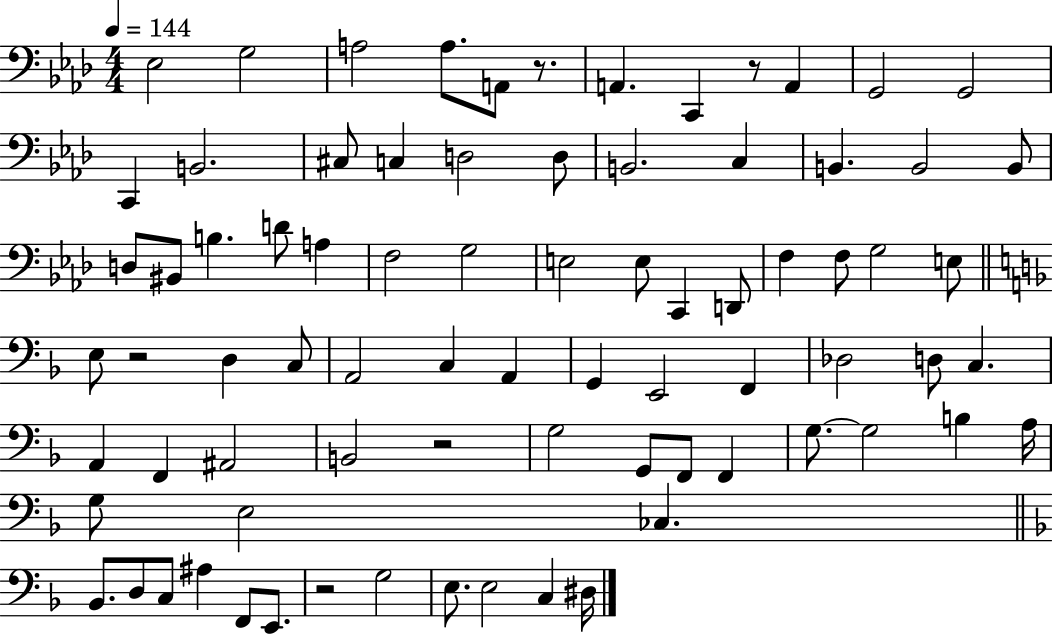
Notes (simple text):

Eb3/h G3/h A3/h A3/e. A2/e R/e. A2/q. C2/q R/e A2/q G2/h G2/h C2/q B2/h. C#3/e C3/q D3/h D3/e B2/h. C3/q B2/q. B2/h B2/e D3/e B#2/e B3/q. D4/e A3/q F3/h G3/h E3/h E3/e C2/q D2/e F3/q F3/e G3/h E3/e E3/e R/h D3/q C3/e A2/h C3/q A2/q G2/q E2/h F2/q Db3/h D3/e C3/q. A2/q F2/q A#2/h B2/h R/h G3/h G2/e F2/e F2/q G3/e. G3/h B3/q A3/s G3/e E3/h Cb3/q. Bb2/e. D3/e C3/e A#3/q F2/e E2/e. R/h G3/h E3/e. E3/h C3/q D#3/s